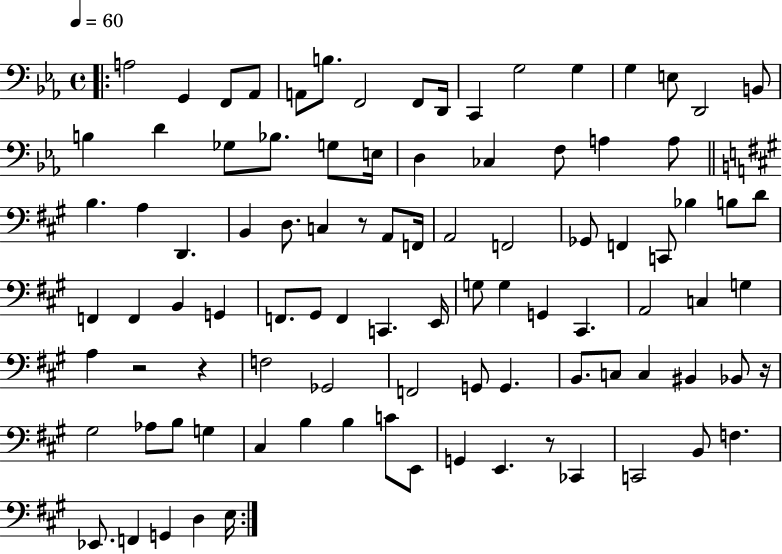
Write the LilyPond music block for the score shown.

{
  \clef bass
  \time 4/4
  \defaultTimeSignature
  \key ees \major
  \tempo 4 = 60
  \repeat volta 2 { \bar ".|:" a2 g,4 f,8 aes,8 | a,8 b8. f,2 f,8 d,16 | c,4 g2 g4 | g4 e8 d,2 b,8 | \break b4 d'4 ges8 bes8. g8 e16 | d4 ces4 f8 a4 a8 | \bar "||" \break \key a \major b4. a4 d,4. | b,4 d8. c4 r8 a,8 f,16 | a,2 f,2 | ges,8 f,4 c,8 bes4 b8 d'8 | \break f,4 f,4 b,4 g,4 | f,8. gis,8 f,4 c,4. e,16 | g8 g4 g,4 cis,4. | a,2 c4 g4 | \break a4 r2 r4 | f2 ges,2 | f,2 g,8 g,4. | b,8. c8 c4 bis,4 bes,8 r16 | \break gis2 aes8 b8 g4 | cis4 b4 b4 c'8 e,8 | g,4 e,4. r8 ces,4 | c,2 b,8 f4. | \break ees,8. f,4 g,4 d4 e16 | }
}